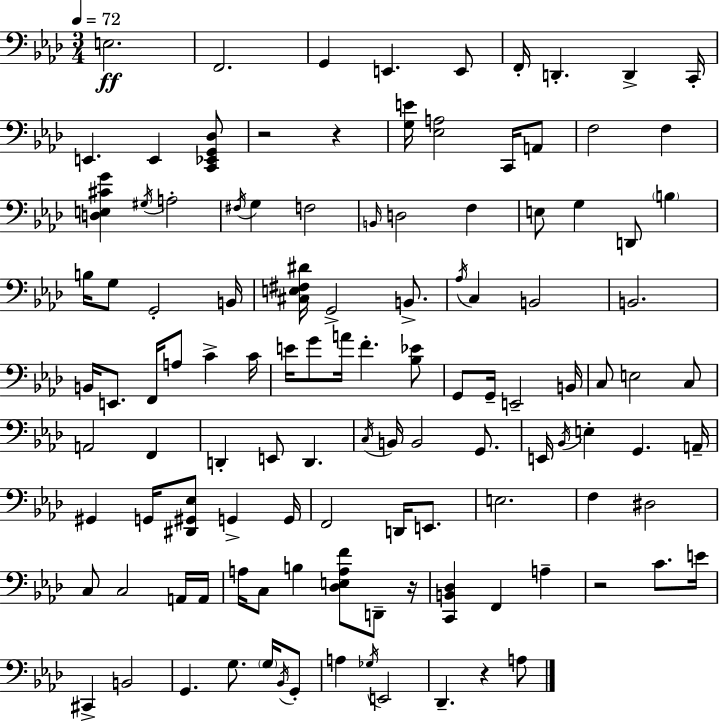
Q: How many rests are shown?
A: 5